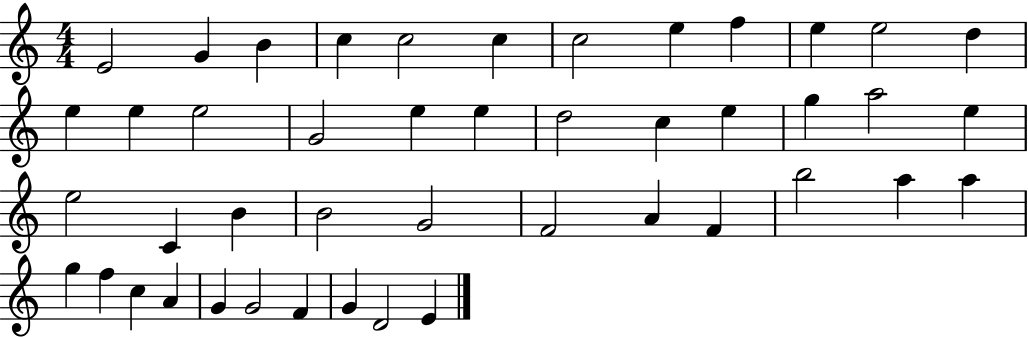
X:1
T:
M:4/4
L:1/8
K:C
E4 G2 B2 | c2 c4 c2 | c4 e2 f2 | e2 e4 d2 |
e2 e2 e4 | G4 e2 e2 | d4 c2 e2 | g2 a4 e2 |
e4 C2 B2 | B4 G4 | F4 A2 F2 | b4 a2 a2 |
g2 f2 c2 A2 | G2 G4 F2 | G2 D4 E2 |]